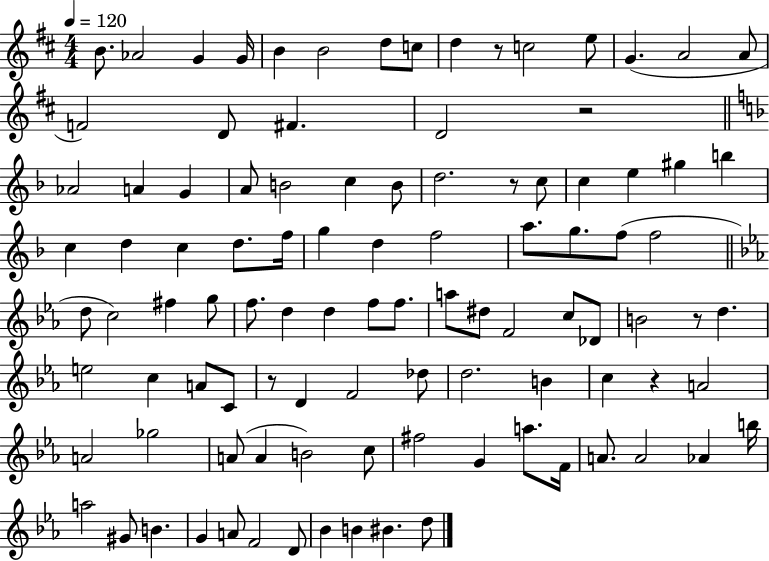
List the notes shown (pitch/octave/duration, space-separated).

B4/e. Ab4/h G4/q G4/s B4/q B4/h D5/e C5/e D5/q R/e C5/h E5/e G4/q. A4/h A4/e F4/h D4/e F#4/q. D4/h R/h Ab4/h A4/q G4/q A4/e B4/h C5/q B4/e D5/h. R/e C5/e C5/q E5/q G#5/q B5/q C5/q D5/q C5/q D5/e. F5/s G5/q D5/q F5/h A5/e. G5/e. F5/e F5/h D5/e C5/h F#5/q G5/e F5/e. D5/q D5/q F5/e F5/e. A5/e D#5/e F4/h C5/e Db4/e B4/h R/e D5/q. E5/h C5/q A4/e C4/e R/e D4/q F4/h Db5/e D5/h. B4/q C5/q R/q A4/h A4/h Gb5/h A4/e A4/q B4/h C5/e F#5/h G4/q A5/e. F4/s A4/e. A4/h Ab4/q B5/s A5/h G#4/e B4/q. G4/q A4/e F4/h D4/e Bb4/q B4/q B#4/q. D5/e